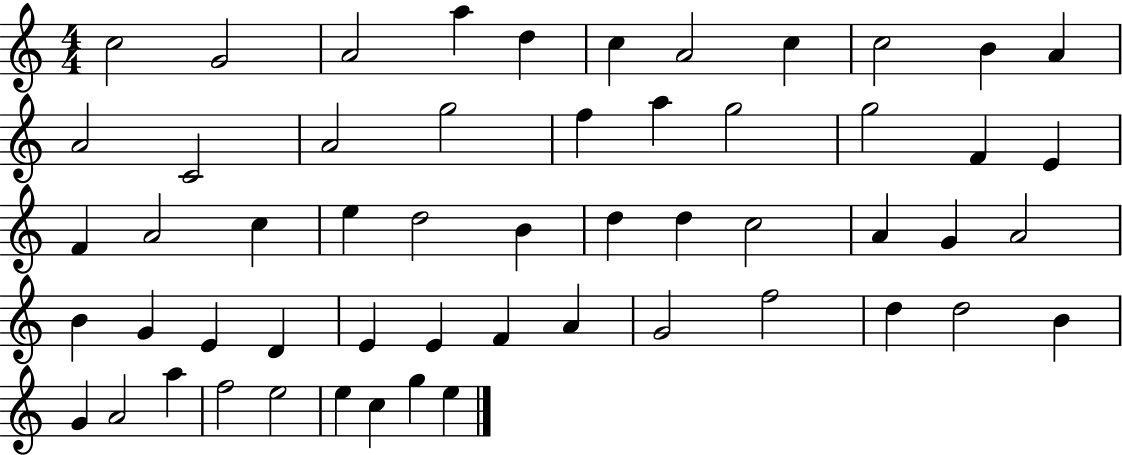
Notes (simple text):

C5/h G4/h A4/h A5/q D5/q C5/q A4/h C5/q C5/h B4/q A4/q A4/h C4/h A4/h G5/h F5/q A5/q G5/h G5/h F4/q E4/q F4/q A4/h C5/q E5/q D5/h B4/q D5/q D5/q C5/h A4/q G4/q A4/h B4/q G4/q E4/q D4/q E4/q E4/q F4/q A4/q G4/h F5/h D5/q D5/h B4/q G4/q A4/h A5/q F5/h E5/h E5/q C5/q G5/q E5/q